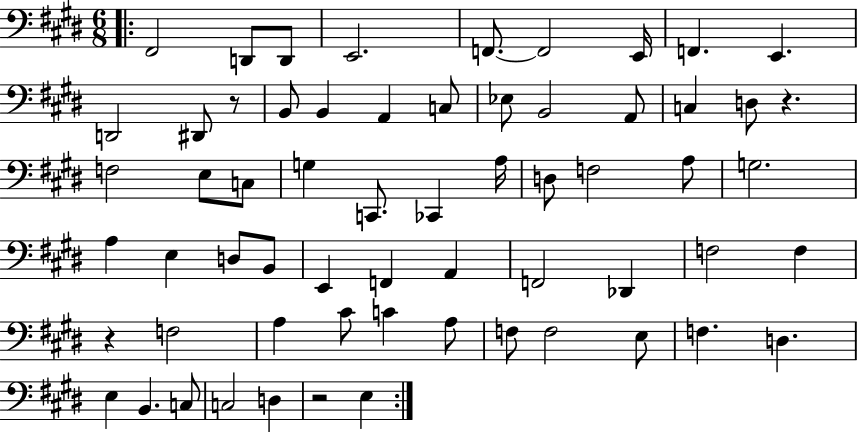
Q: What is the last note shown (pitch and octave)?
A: E3